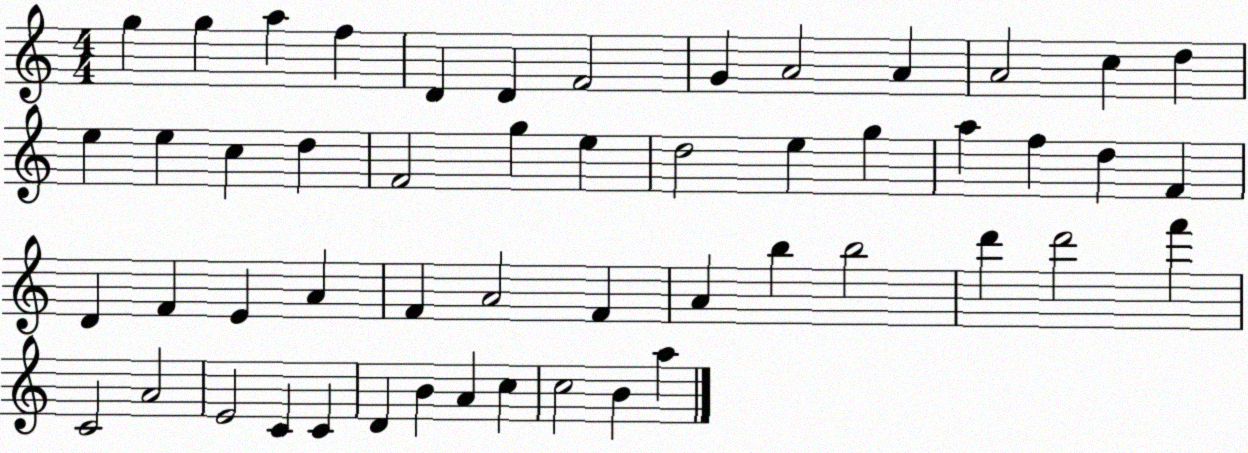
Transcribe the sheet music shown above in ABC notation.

X:1
T:
M:4/4
L:1/8
K:C
g2 g2 a2 f2 | D2 D2 F4 | G2 A4 A2 | A4 c2 d2 |
e2 e2 c2 d2 | F4 g2 e2 | d4 e2 g2 | a2 f2 d2 F2 |
D2 F2 E2 A2 | F2 A4 F2 | A2 b2 b4 | d'2 d'4 f'2 |
C4 A4 | E4 C2 C2 | D2 B2 A2 c2 | c4 B2 a2 |]